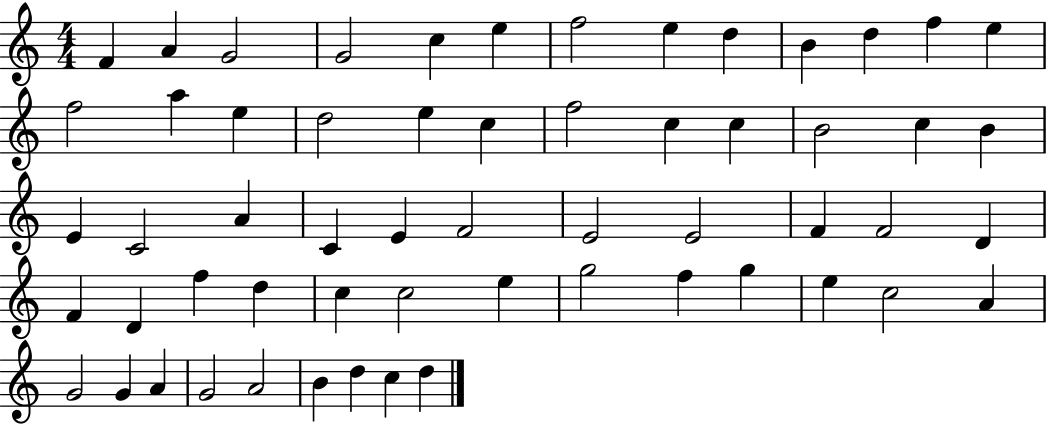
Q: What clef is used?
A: treble